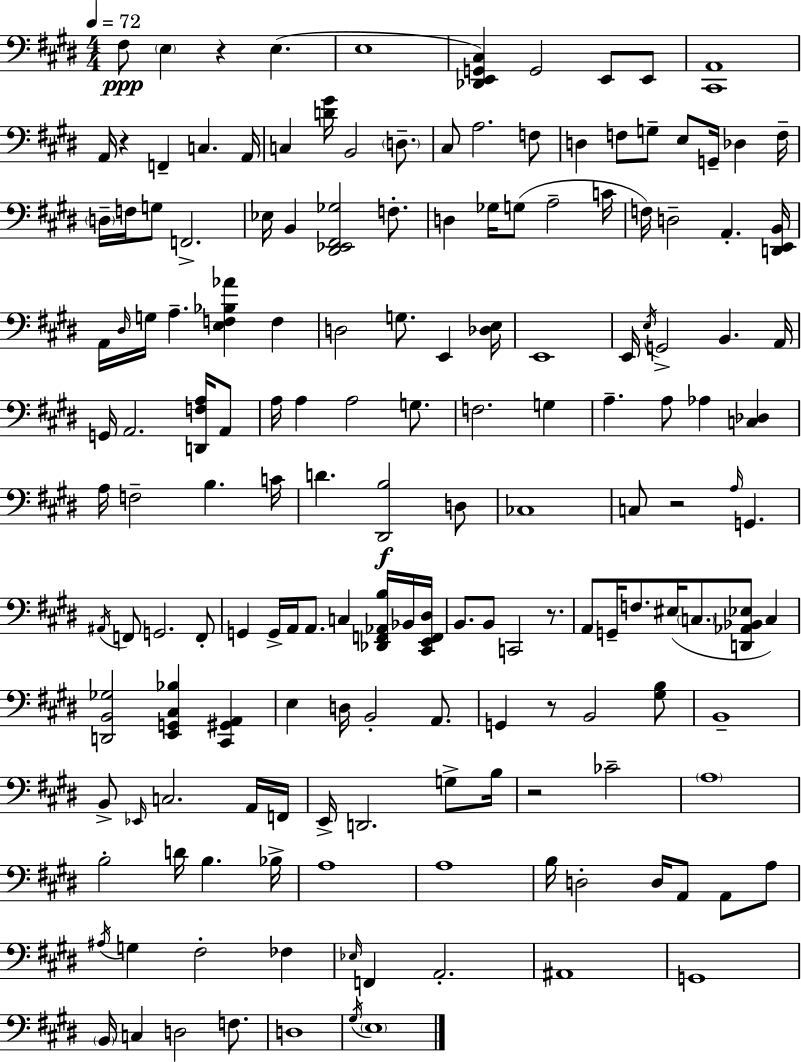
{
  \clef bass
  \numericTimeSignature
  \time 4/4
  \key e \major
  \tempo 4 = 72
  fis8\ppp \parenthesize e4 r4 e4.( | e1 | <des, e, g, cis>4) g,2 e,8 e,8 | <cis, a,>1 | \break a,16 r4 f,4-- c4. a,16 | c4 <d' gis'>16 b,2 \parenthesize d8.-- | cis8 a2. f8 | d4 f8 g8-- e8 g,16-- des4 f16-- | \break \parenthesize d16-- f16 g8 f,2.-> | ees16 b,4 <dis, ees, fis, ges>2 f8.-. | d4 ges16 g8( a2-- c'16 | f16) d2-- a,4.-. <d, e, b,>16 | \break a,16 \grace { dis16 } g16 a4.-- <e f bes aes'>4 f4 | d2 g8. e,4 <des e>16 | e,1 | e,16 \acciaccatura { e16 } g,2-> b,4. a,16 | \break g,16 a,2. <d, f a>16 a,8 | a16 a4 a2 g8. | f2. g4 | a4.-- a8 aes4 <c des>4 | \break a16 f2-- b4. c'16 | d'4. <dis, b>2\f d8 | ces1 | c8 r2 \grace { a16 } g,4. | \break \acciaccatura { ais,16 } f,8 g,2. f,8-. | g,4 g,16-> a,16 a,8. c4 <des, f, aes, b>16 bes,16 <cis, e, f, dis>16 | b,8. b,8 c,2 r8. | a,8 g,16-- f8. eis16( \parenthesize c8. <d, aes, bes, ees>8 c4) | \break <d, b, ges>2 <e, g, cis bes>4 <cis, gis, a,>4 | e4 d16 b,2-. a,8. | g,4 r8 b,2 <gis b>8 | b,1-- | \break b,8-> \grace { ees,16 } c2. a,16 f,16 | e,16-> d,2. g8-> b16 | r2 ces'2-- | \parenthesize a1 | \break b2-. d'16 b4. bes16-> | a1 | a1 | b16 d2-. d16 a,8 a,8 a8 | \break \acciaccatura { ais16 } g4 fis2-. fes4 | \grace { ees16 } f,4 a,2.-. | ais,1 | g,1 | \break \parenthesize b,16 c4 d2 f8. | d1 | \acciaccatura { gis16 } \parenthesize e1 | \bar "|."
}